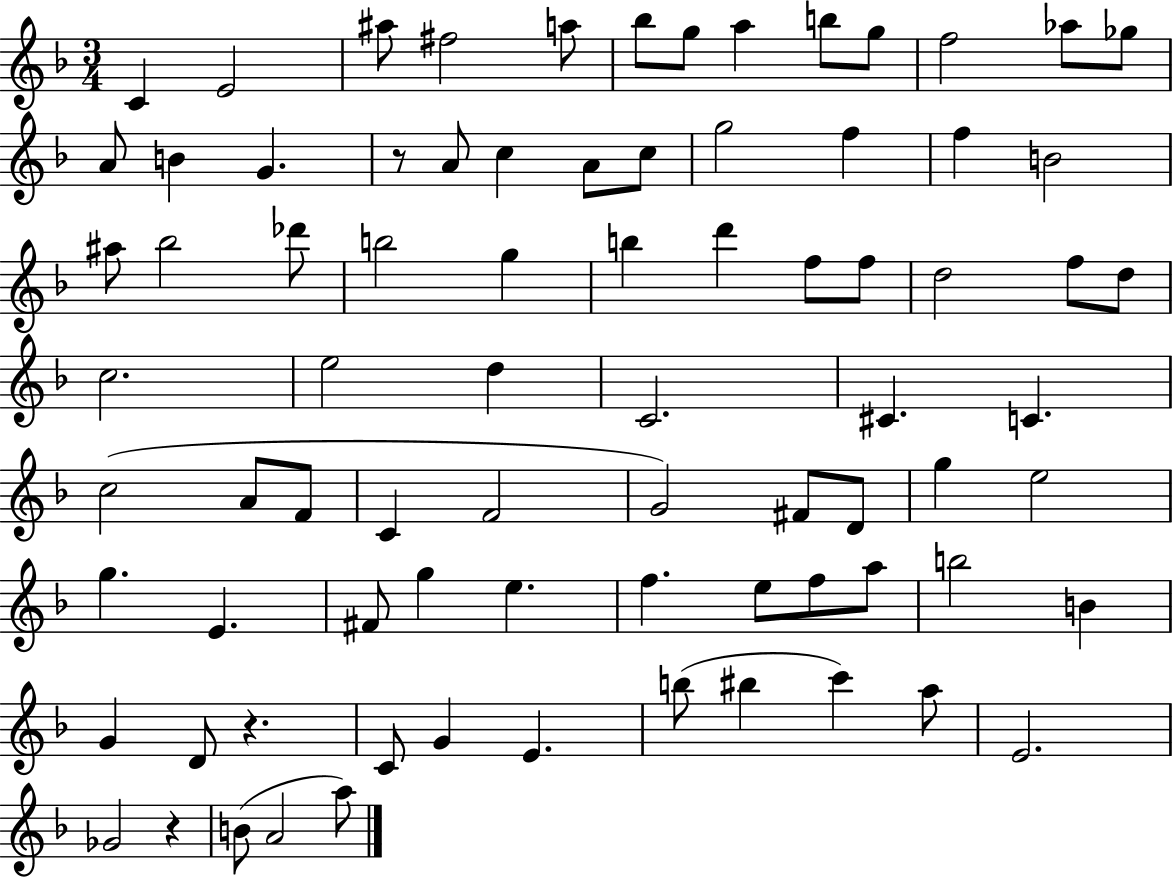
X:1
T:
M:3/4
L:1/8
K:F
C2 E4 | ^a ^f4 =a | b g a2 =b g | f4 _a _g |
A =B2 G3 | z A c2 A c | g4 f2 | f2 =B4 |
^a b4 _d' | =b4 g2 | =b2 d'2 f f | d4 f d |
c6 | e4 d2 | C6 | ^C3 =C3 |
(c4 A F | C2 F4 | G4) ^F D | g2 e4 |
g3 E3 | ^F g2 e3 | f3 e f a | =b4 =B2 |
G2 D z3 | C G2 E3 | (=b ^b2 c'2) a | E6 |
_G4 z2 | (=B A4 a) |]